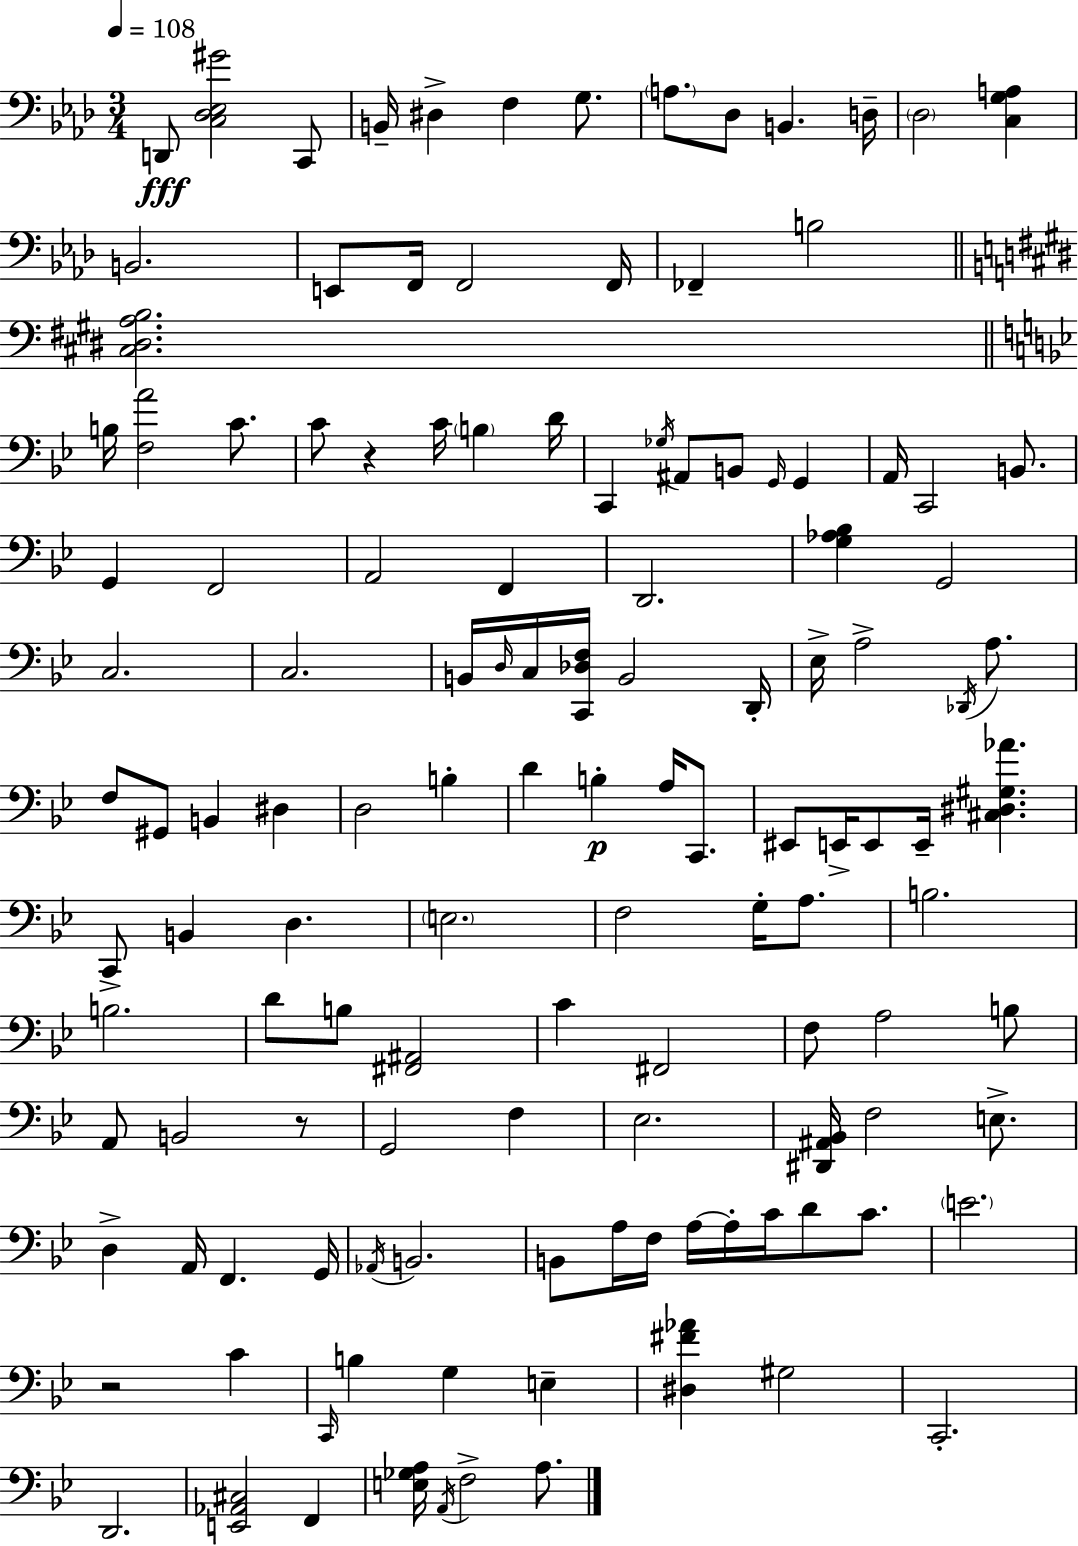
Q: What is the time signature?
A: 3/4